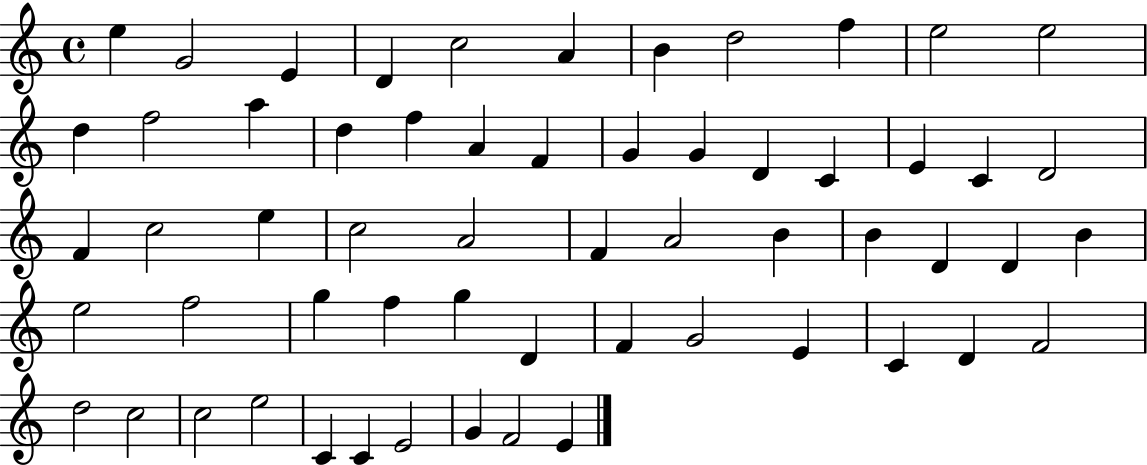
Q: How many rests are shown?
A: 0